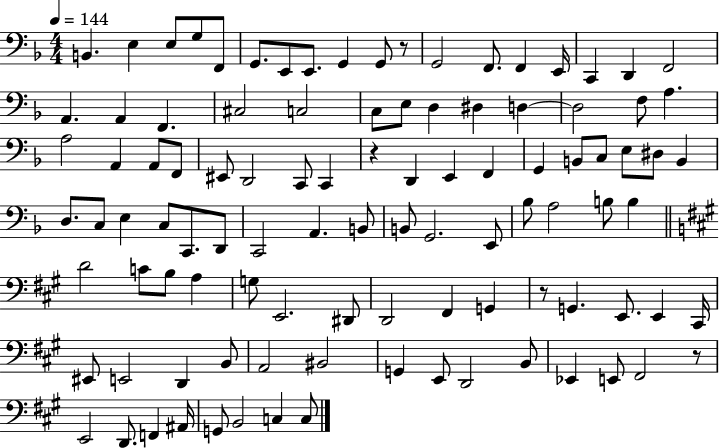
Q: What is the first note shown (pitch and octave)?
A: B2